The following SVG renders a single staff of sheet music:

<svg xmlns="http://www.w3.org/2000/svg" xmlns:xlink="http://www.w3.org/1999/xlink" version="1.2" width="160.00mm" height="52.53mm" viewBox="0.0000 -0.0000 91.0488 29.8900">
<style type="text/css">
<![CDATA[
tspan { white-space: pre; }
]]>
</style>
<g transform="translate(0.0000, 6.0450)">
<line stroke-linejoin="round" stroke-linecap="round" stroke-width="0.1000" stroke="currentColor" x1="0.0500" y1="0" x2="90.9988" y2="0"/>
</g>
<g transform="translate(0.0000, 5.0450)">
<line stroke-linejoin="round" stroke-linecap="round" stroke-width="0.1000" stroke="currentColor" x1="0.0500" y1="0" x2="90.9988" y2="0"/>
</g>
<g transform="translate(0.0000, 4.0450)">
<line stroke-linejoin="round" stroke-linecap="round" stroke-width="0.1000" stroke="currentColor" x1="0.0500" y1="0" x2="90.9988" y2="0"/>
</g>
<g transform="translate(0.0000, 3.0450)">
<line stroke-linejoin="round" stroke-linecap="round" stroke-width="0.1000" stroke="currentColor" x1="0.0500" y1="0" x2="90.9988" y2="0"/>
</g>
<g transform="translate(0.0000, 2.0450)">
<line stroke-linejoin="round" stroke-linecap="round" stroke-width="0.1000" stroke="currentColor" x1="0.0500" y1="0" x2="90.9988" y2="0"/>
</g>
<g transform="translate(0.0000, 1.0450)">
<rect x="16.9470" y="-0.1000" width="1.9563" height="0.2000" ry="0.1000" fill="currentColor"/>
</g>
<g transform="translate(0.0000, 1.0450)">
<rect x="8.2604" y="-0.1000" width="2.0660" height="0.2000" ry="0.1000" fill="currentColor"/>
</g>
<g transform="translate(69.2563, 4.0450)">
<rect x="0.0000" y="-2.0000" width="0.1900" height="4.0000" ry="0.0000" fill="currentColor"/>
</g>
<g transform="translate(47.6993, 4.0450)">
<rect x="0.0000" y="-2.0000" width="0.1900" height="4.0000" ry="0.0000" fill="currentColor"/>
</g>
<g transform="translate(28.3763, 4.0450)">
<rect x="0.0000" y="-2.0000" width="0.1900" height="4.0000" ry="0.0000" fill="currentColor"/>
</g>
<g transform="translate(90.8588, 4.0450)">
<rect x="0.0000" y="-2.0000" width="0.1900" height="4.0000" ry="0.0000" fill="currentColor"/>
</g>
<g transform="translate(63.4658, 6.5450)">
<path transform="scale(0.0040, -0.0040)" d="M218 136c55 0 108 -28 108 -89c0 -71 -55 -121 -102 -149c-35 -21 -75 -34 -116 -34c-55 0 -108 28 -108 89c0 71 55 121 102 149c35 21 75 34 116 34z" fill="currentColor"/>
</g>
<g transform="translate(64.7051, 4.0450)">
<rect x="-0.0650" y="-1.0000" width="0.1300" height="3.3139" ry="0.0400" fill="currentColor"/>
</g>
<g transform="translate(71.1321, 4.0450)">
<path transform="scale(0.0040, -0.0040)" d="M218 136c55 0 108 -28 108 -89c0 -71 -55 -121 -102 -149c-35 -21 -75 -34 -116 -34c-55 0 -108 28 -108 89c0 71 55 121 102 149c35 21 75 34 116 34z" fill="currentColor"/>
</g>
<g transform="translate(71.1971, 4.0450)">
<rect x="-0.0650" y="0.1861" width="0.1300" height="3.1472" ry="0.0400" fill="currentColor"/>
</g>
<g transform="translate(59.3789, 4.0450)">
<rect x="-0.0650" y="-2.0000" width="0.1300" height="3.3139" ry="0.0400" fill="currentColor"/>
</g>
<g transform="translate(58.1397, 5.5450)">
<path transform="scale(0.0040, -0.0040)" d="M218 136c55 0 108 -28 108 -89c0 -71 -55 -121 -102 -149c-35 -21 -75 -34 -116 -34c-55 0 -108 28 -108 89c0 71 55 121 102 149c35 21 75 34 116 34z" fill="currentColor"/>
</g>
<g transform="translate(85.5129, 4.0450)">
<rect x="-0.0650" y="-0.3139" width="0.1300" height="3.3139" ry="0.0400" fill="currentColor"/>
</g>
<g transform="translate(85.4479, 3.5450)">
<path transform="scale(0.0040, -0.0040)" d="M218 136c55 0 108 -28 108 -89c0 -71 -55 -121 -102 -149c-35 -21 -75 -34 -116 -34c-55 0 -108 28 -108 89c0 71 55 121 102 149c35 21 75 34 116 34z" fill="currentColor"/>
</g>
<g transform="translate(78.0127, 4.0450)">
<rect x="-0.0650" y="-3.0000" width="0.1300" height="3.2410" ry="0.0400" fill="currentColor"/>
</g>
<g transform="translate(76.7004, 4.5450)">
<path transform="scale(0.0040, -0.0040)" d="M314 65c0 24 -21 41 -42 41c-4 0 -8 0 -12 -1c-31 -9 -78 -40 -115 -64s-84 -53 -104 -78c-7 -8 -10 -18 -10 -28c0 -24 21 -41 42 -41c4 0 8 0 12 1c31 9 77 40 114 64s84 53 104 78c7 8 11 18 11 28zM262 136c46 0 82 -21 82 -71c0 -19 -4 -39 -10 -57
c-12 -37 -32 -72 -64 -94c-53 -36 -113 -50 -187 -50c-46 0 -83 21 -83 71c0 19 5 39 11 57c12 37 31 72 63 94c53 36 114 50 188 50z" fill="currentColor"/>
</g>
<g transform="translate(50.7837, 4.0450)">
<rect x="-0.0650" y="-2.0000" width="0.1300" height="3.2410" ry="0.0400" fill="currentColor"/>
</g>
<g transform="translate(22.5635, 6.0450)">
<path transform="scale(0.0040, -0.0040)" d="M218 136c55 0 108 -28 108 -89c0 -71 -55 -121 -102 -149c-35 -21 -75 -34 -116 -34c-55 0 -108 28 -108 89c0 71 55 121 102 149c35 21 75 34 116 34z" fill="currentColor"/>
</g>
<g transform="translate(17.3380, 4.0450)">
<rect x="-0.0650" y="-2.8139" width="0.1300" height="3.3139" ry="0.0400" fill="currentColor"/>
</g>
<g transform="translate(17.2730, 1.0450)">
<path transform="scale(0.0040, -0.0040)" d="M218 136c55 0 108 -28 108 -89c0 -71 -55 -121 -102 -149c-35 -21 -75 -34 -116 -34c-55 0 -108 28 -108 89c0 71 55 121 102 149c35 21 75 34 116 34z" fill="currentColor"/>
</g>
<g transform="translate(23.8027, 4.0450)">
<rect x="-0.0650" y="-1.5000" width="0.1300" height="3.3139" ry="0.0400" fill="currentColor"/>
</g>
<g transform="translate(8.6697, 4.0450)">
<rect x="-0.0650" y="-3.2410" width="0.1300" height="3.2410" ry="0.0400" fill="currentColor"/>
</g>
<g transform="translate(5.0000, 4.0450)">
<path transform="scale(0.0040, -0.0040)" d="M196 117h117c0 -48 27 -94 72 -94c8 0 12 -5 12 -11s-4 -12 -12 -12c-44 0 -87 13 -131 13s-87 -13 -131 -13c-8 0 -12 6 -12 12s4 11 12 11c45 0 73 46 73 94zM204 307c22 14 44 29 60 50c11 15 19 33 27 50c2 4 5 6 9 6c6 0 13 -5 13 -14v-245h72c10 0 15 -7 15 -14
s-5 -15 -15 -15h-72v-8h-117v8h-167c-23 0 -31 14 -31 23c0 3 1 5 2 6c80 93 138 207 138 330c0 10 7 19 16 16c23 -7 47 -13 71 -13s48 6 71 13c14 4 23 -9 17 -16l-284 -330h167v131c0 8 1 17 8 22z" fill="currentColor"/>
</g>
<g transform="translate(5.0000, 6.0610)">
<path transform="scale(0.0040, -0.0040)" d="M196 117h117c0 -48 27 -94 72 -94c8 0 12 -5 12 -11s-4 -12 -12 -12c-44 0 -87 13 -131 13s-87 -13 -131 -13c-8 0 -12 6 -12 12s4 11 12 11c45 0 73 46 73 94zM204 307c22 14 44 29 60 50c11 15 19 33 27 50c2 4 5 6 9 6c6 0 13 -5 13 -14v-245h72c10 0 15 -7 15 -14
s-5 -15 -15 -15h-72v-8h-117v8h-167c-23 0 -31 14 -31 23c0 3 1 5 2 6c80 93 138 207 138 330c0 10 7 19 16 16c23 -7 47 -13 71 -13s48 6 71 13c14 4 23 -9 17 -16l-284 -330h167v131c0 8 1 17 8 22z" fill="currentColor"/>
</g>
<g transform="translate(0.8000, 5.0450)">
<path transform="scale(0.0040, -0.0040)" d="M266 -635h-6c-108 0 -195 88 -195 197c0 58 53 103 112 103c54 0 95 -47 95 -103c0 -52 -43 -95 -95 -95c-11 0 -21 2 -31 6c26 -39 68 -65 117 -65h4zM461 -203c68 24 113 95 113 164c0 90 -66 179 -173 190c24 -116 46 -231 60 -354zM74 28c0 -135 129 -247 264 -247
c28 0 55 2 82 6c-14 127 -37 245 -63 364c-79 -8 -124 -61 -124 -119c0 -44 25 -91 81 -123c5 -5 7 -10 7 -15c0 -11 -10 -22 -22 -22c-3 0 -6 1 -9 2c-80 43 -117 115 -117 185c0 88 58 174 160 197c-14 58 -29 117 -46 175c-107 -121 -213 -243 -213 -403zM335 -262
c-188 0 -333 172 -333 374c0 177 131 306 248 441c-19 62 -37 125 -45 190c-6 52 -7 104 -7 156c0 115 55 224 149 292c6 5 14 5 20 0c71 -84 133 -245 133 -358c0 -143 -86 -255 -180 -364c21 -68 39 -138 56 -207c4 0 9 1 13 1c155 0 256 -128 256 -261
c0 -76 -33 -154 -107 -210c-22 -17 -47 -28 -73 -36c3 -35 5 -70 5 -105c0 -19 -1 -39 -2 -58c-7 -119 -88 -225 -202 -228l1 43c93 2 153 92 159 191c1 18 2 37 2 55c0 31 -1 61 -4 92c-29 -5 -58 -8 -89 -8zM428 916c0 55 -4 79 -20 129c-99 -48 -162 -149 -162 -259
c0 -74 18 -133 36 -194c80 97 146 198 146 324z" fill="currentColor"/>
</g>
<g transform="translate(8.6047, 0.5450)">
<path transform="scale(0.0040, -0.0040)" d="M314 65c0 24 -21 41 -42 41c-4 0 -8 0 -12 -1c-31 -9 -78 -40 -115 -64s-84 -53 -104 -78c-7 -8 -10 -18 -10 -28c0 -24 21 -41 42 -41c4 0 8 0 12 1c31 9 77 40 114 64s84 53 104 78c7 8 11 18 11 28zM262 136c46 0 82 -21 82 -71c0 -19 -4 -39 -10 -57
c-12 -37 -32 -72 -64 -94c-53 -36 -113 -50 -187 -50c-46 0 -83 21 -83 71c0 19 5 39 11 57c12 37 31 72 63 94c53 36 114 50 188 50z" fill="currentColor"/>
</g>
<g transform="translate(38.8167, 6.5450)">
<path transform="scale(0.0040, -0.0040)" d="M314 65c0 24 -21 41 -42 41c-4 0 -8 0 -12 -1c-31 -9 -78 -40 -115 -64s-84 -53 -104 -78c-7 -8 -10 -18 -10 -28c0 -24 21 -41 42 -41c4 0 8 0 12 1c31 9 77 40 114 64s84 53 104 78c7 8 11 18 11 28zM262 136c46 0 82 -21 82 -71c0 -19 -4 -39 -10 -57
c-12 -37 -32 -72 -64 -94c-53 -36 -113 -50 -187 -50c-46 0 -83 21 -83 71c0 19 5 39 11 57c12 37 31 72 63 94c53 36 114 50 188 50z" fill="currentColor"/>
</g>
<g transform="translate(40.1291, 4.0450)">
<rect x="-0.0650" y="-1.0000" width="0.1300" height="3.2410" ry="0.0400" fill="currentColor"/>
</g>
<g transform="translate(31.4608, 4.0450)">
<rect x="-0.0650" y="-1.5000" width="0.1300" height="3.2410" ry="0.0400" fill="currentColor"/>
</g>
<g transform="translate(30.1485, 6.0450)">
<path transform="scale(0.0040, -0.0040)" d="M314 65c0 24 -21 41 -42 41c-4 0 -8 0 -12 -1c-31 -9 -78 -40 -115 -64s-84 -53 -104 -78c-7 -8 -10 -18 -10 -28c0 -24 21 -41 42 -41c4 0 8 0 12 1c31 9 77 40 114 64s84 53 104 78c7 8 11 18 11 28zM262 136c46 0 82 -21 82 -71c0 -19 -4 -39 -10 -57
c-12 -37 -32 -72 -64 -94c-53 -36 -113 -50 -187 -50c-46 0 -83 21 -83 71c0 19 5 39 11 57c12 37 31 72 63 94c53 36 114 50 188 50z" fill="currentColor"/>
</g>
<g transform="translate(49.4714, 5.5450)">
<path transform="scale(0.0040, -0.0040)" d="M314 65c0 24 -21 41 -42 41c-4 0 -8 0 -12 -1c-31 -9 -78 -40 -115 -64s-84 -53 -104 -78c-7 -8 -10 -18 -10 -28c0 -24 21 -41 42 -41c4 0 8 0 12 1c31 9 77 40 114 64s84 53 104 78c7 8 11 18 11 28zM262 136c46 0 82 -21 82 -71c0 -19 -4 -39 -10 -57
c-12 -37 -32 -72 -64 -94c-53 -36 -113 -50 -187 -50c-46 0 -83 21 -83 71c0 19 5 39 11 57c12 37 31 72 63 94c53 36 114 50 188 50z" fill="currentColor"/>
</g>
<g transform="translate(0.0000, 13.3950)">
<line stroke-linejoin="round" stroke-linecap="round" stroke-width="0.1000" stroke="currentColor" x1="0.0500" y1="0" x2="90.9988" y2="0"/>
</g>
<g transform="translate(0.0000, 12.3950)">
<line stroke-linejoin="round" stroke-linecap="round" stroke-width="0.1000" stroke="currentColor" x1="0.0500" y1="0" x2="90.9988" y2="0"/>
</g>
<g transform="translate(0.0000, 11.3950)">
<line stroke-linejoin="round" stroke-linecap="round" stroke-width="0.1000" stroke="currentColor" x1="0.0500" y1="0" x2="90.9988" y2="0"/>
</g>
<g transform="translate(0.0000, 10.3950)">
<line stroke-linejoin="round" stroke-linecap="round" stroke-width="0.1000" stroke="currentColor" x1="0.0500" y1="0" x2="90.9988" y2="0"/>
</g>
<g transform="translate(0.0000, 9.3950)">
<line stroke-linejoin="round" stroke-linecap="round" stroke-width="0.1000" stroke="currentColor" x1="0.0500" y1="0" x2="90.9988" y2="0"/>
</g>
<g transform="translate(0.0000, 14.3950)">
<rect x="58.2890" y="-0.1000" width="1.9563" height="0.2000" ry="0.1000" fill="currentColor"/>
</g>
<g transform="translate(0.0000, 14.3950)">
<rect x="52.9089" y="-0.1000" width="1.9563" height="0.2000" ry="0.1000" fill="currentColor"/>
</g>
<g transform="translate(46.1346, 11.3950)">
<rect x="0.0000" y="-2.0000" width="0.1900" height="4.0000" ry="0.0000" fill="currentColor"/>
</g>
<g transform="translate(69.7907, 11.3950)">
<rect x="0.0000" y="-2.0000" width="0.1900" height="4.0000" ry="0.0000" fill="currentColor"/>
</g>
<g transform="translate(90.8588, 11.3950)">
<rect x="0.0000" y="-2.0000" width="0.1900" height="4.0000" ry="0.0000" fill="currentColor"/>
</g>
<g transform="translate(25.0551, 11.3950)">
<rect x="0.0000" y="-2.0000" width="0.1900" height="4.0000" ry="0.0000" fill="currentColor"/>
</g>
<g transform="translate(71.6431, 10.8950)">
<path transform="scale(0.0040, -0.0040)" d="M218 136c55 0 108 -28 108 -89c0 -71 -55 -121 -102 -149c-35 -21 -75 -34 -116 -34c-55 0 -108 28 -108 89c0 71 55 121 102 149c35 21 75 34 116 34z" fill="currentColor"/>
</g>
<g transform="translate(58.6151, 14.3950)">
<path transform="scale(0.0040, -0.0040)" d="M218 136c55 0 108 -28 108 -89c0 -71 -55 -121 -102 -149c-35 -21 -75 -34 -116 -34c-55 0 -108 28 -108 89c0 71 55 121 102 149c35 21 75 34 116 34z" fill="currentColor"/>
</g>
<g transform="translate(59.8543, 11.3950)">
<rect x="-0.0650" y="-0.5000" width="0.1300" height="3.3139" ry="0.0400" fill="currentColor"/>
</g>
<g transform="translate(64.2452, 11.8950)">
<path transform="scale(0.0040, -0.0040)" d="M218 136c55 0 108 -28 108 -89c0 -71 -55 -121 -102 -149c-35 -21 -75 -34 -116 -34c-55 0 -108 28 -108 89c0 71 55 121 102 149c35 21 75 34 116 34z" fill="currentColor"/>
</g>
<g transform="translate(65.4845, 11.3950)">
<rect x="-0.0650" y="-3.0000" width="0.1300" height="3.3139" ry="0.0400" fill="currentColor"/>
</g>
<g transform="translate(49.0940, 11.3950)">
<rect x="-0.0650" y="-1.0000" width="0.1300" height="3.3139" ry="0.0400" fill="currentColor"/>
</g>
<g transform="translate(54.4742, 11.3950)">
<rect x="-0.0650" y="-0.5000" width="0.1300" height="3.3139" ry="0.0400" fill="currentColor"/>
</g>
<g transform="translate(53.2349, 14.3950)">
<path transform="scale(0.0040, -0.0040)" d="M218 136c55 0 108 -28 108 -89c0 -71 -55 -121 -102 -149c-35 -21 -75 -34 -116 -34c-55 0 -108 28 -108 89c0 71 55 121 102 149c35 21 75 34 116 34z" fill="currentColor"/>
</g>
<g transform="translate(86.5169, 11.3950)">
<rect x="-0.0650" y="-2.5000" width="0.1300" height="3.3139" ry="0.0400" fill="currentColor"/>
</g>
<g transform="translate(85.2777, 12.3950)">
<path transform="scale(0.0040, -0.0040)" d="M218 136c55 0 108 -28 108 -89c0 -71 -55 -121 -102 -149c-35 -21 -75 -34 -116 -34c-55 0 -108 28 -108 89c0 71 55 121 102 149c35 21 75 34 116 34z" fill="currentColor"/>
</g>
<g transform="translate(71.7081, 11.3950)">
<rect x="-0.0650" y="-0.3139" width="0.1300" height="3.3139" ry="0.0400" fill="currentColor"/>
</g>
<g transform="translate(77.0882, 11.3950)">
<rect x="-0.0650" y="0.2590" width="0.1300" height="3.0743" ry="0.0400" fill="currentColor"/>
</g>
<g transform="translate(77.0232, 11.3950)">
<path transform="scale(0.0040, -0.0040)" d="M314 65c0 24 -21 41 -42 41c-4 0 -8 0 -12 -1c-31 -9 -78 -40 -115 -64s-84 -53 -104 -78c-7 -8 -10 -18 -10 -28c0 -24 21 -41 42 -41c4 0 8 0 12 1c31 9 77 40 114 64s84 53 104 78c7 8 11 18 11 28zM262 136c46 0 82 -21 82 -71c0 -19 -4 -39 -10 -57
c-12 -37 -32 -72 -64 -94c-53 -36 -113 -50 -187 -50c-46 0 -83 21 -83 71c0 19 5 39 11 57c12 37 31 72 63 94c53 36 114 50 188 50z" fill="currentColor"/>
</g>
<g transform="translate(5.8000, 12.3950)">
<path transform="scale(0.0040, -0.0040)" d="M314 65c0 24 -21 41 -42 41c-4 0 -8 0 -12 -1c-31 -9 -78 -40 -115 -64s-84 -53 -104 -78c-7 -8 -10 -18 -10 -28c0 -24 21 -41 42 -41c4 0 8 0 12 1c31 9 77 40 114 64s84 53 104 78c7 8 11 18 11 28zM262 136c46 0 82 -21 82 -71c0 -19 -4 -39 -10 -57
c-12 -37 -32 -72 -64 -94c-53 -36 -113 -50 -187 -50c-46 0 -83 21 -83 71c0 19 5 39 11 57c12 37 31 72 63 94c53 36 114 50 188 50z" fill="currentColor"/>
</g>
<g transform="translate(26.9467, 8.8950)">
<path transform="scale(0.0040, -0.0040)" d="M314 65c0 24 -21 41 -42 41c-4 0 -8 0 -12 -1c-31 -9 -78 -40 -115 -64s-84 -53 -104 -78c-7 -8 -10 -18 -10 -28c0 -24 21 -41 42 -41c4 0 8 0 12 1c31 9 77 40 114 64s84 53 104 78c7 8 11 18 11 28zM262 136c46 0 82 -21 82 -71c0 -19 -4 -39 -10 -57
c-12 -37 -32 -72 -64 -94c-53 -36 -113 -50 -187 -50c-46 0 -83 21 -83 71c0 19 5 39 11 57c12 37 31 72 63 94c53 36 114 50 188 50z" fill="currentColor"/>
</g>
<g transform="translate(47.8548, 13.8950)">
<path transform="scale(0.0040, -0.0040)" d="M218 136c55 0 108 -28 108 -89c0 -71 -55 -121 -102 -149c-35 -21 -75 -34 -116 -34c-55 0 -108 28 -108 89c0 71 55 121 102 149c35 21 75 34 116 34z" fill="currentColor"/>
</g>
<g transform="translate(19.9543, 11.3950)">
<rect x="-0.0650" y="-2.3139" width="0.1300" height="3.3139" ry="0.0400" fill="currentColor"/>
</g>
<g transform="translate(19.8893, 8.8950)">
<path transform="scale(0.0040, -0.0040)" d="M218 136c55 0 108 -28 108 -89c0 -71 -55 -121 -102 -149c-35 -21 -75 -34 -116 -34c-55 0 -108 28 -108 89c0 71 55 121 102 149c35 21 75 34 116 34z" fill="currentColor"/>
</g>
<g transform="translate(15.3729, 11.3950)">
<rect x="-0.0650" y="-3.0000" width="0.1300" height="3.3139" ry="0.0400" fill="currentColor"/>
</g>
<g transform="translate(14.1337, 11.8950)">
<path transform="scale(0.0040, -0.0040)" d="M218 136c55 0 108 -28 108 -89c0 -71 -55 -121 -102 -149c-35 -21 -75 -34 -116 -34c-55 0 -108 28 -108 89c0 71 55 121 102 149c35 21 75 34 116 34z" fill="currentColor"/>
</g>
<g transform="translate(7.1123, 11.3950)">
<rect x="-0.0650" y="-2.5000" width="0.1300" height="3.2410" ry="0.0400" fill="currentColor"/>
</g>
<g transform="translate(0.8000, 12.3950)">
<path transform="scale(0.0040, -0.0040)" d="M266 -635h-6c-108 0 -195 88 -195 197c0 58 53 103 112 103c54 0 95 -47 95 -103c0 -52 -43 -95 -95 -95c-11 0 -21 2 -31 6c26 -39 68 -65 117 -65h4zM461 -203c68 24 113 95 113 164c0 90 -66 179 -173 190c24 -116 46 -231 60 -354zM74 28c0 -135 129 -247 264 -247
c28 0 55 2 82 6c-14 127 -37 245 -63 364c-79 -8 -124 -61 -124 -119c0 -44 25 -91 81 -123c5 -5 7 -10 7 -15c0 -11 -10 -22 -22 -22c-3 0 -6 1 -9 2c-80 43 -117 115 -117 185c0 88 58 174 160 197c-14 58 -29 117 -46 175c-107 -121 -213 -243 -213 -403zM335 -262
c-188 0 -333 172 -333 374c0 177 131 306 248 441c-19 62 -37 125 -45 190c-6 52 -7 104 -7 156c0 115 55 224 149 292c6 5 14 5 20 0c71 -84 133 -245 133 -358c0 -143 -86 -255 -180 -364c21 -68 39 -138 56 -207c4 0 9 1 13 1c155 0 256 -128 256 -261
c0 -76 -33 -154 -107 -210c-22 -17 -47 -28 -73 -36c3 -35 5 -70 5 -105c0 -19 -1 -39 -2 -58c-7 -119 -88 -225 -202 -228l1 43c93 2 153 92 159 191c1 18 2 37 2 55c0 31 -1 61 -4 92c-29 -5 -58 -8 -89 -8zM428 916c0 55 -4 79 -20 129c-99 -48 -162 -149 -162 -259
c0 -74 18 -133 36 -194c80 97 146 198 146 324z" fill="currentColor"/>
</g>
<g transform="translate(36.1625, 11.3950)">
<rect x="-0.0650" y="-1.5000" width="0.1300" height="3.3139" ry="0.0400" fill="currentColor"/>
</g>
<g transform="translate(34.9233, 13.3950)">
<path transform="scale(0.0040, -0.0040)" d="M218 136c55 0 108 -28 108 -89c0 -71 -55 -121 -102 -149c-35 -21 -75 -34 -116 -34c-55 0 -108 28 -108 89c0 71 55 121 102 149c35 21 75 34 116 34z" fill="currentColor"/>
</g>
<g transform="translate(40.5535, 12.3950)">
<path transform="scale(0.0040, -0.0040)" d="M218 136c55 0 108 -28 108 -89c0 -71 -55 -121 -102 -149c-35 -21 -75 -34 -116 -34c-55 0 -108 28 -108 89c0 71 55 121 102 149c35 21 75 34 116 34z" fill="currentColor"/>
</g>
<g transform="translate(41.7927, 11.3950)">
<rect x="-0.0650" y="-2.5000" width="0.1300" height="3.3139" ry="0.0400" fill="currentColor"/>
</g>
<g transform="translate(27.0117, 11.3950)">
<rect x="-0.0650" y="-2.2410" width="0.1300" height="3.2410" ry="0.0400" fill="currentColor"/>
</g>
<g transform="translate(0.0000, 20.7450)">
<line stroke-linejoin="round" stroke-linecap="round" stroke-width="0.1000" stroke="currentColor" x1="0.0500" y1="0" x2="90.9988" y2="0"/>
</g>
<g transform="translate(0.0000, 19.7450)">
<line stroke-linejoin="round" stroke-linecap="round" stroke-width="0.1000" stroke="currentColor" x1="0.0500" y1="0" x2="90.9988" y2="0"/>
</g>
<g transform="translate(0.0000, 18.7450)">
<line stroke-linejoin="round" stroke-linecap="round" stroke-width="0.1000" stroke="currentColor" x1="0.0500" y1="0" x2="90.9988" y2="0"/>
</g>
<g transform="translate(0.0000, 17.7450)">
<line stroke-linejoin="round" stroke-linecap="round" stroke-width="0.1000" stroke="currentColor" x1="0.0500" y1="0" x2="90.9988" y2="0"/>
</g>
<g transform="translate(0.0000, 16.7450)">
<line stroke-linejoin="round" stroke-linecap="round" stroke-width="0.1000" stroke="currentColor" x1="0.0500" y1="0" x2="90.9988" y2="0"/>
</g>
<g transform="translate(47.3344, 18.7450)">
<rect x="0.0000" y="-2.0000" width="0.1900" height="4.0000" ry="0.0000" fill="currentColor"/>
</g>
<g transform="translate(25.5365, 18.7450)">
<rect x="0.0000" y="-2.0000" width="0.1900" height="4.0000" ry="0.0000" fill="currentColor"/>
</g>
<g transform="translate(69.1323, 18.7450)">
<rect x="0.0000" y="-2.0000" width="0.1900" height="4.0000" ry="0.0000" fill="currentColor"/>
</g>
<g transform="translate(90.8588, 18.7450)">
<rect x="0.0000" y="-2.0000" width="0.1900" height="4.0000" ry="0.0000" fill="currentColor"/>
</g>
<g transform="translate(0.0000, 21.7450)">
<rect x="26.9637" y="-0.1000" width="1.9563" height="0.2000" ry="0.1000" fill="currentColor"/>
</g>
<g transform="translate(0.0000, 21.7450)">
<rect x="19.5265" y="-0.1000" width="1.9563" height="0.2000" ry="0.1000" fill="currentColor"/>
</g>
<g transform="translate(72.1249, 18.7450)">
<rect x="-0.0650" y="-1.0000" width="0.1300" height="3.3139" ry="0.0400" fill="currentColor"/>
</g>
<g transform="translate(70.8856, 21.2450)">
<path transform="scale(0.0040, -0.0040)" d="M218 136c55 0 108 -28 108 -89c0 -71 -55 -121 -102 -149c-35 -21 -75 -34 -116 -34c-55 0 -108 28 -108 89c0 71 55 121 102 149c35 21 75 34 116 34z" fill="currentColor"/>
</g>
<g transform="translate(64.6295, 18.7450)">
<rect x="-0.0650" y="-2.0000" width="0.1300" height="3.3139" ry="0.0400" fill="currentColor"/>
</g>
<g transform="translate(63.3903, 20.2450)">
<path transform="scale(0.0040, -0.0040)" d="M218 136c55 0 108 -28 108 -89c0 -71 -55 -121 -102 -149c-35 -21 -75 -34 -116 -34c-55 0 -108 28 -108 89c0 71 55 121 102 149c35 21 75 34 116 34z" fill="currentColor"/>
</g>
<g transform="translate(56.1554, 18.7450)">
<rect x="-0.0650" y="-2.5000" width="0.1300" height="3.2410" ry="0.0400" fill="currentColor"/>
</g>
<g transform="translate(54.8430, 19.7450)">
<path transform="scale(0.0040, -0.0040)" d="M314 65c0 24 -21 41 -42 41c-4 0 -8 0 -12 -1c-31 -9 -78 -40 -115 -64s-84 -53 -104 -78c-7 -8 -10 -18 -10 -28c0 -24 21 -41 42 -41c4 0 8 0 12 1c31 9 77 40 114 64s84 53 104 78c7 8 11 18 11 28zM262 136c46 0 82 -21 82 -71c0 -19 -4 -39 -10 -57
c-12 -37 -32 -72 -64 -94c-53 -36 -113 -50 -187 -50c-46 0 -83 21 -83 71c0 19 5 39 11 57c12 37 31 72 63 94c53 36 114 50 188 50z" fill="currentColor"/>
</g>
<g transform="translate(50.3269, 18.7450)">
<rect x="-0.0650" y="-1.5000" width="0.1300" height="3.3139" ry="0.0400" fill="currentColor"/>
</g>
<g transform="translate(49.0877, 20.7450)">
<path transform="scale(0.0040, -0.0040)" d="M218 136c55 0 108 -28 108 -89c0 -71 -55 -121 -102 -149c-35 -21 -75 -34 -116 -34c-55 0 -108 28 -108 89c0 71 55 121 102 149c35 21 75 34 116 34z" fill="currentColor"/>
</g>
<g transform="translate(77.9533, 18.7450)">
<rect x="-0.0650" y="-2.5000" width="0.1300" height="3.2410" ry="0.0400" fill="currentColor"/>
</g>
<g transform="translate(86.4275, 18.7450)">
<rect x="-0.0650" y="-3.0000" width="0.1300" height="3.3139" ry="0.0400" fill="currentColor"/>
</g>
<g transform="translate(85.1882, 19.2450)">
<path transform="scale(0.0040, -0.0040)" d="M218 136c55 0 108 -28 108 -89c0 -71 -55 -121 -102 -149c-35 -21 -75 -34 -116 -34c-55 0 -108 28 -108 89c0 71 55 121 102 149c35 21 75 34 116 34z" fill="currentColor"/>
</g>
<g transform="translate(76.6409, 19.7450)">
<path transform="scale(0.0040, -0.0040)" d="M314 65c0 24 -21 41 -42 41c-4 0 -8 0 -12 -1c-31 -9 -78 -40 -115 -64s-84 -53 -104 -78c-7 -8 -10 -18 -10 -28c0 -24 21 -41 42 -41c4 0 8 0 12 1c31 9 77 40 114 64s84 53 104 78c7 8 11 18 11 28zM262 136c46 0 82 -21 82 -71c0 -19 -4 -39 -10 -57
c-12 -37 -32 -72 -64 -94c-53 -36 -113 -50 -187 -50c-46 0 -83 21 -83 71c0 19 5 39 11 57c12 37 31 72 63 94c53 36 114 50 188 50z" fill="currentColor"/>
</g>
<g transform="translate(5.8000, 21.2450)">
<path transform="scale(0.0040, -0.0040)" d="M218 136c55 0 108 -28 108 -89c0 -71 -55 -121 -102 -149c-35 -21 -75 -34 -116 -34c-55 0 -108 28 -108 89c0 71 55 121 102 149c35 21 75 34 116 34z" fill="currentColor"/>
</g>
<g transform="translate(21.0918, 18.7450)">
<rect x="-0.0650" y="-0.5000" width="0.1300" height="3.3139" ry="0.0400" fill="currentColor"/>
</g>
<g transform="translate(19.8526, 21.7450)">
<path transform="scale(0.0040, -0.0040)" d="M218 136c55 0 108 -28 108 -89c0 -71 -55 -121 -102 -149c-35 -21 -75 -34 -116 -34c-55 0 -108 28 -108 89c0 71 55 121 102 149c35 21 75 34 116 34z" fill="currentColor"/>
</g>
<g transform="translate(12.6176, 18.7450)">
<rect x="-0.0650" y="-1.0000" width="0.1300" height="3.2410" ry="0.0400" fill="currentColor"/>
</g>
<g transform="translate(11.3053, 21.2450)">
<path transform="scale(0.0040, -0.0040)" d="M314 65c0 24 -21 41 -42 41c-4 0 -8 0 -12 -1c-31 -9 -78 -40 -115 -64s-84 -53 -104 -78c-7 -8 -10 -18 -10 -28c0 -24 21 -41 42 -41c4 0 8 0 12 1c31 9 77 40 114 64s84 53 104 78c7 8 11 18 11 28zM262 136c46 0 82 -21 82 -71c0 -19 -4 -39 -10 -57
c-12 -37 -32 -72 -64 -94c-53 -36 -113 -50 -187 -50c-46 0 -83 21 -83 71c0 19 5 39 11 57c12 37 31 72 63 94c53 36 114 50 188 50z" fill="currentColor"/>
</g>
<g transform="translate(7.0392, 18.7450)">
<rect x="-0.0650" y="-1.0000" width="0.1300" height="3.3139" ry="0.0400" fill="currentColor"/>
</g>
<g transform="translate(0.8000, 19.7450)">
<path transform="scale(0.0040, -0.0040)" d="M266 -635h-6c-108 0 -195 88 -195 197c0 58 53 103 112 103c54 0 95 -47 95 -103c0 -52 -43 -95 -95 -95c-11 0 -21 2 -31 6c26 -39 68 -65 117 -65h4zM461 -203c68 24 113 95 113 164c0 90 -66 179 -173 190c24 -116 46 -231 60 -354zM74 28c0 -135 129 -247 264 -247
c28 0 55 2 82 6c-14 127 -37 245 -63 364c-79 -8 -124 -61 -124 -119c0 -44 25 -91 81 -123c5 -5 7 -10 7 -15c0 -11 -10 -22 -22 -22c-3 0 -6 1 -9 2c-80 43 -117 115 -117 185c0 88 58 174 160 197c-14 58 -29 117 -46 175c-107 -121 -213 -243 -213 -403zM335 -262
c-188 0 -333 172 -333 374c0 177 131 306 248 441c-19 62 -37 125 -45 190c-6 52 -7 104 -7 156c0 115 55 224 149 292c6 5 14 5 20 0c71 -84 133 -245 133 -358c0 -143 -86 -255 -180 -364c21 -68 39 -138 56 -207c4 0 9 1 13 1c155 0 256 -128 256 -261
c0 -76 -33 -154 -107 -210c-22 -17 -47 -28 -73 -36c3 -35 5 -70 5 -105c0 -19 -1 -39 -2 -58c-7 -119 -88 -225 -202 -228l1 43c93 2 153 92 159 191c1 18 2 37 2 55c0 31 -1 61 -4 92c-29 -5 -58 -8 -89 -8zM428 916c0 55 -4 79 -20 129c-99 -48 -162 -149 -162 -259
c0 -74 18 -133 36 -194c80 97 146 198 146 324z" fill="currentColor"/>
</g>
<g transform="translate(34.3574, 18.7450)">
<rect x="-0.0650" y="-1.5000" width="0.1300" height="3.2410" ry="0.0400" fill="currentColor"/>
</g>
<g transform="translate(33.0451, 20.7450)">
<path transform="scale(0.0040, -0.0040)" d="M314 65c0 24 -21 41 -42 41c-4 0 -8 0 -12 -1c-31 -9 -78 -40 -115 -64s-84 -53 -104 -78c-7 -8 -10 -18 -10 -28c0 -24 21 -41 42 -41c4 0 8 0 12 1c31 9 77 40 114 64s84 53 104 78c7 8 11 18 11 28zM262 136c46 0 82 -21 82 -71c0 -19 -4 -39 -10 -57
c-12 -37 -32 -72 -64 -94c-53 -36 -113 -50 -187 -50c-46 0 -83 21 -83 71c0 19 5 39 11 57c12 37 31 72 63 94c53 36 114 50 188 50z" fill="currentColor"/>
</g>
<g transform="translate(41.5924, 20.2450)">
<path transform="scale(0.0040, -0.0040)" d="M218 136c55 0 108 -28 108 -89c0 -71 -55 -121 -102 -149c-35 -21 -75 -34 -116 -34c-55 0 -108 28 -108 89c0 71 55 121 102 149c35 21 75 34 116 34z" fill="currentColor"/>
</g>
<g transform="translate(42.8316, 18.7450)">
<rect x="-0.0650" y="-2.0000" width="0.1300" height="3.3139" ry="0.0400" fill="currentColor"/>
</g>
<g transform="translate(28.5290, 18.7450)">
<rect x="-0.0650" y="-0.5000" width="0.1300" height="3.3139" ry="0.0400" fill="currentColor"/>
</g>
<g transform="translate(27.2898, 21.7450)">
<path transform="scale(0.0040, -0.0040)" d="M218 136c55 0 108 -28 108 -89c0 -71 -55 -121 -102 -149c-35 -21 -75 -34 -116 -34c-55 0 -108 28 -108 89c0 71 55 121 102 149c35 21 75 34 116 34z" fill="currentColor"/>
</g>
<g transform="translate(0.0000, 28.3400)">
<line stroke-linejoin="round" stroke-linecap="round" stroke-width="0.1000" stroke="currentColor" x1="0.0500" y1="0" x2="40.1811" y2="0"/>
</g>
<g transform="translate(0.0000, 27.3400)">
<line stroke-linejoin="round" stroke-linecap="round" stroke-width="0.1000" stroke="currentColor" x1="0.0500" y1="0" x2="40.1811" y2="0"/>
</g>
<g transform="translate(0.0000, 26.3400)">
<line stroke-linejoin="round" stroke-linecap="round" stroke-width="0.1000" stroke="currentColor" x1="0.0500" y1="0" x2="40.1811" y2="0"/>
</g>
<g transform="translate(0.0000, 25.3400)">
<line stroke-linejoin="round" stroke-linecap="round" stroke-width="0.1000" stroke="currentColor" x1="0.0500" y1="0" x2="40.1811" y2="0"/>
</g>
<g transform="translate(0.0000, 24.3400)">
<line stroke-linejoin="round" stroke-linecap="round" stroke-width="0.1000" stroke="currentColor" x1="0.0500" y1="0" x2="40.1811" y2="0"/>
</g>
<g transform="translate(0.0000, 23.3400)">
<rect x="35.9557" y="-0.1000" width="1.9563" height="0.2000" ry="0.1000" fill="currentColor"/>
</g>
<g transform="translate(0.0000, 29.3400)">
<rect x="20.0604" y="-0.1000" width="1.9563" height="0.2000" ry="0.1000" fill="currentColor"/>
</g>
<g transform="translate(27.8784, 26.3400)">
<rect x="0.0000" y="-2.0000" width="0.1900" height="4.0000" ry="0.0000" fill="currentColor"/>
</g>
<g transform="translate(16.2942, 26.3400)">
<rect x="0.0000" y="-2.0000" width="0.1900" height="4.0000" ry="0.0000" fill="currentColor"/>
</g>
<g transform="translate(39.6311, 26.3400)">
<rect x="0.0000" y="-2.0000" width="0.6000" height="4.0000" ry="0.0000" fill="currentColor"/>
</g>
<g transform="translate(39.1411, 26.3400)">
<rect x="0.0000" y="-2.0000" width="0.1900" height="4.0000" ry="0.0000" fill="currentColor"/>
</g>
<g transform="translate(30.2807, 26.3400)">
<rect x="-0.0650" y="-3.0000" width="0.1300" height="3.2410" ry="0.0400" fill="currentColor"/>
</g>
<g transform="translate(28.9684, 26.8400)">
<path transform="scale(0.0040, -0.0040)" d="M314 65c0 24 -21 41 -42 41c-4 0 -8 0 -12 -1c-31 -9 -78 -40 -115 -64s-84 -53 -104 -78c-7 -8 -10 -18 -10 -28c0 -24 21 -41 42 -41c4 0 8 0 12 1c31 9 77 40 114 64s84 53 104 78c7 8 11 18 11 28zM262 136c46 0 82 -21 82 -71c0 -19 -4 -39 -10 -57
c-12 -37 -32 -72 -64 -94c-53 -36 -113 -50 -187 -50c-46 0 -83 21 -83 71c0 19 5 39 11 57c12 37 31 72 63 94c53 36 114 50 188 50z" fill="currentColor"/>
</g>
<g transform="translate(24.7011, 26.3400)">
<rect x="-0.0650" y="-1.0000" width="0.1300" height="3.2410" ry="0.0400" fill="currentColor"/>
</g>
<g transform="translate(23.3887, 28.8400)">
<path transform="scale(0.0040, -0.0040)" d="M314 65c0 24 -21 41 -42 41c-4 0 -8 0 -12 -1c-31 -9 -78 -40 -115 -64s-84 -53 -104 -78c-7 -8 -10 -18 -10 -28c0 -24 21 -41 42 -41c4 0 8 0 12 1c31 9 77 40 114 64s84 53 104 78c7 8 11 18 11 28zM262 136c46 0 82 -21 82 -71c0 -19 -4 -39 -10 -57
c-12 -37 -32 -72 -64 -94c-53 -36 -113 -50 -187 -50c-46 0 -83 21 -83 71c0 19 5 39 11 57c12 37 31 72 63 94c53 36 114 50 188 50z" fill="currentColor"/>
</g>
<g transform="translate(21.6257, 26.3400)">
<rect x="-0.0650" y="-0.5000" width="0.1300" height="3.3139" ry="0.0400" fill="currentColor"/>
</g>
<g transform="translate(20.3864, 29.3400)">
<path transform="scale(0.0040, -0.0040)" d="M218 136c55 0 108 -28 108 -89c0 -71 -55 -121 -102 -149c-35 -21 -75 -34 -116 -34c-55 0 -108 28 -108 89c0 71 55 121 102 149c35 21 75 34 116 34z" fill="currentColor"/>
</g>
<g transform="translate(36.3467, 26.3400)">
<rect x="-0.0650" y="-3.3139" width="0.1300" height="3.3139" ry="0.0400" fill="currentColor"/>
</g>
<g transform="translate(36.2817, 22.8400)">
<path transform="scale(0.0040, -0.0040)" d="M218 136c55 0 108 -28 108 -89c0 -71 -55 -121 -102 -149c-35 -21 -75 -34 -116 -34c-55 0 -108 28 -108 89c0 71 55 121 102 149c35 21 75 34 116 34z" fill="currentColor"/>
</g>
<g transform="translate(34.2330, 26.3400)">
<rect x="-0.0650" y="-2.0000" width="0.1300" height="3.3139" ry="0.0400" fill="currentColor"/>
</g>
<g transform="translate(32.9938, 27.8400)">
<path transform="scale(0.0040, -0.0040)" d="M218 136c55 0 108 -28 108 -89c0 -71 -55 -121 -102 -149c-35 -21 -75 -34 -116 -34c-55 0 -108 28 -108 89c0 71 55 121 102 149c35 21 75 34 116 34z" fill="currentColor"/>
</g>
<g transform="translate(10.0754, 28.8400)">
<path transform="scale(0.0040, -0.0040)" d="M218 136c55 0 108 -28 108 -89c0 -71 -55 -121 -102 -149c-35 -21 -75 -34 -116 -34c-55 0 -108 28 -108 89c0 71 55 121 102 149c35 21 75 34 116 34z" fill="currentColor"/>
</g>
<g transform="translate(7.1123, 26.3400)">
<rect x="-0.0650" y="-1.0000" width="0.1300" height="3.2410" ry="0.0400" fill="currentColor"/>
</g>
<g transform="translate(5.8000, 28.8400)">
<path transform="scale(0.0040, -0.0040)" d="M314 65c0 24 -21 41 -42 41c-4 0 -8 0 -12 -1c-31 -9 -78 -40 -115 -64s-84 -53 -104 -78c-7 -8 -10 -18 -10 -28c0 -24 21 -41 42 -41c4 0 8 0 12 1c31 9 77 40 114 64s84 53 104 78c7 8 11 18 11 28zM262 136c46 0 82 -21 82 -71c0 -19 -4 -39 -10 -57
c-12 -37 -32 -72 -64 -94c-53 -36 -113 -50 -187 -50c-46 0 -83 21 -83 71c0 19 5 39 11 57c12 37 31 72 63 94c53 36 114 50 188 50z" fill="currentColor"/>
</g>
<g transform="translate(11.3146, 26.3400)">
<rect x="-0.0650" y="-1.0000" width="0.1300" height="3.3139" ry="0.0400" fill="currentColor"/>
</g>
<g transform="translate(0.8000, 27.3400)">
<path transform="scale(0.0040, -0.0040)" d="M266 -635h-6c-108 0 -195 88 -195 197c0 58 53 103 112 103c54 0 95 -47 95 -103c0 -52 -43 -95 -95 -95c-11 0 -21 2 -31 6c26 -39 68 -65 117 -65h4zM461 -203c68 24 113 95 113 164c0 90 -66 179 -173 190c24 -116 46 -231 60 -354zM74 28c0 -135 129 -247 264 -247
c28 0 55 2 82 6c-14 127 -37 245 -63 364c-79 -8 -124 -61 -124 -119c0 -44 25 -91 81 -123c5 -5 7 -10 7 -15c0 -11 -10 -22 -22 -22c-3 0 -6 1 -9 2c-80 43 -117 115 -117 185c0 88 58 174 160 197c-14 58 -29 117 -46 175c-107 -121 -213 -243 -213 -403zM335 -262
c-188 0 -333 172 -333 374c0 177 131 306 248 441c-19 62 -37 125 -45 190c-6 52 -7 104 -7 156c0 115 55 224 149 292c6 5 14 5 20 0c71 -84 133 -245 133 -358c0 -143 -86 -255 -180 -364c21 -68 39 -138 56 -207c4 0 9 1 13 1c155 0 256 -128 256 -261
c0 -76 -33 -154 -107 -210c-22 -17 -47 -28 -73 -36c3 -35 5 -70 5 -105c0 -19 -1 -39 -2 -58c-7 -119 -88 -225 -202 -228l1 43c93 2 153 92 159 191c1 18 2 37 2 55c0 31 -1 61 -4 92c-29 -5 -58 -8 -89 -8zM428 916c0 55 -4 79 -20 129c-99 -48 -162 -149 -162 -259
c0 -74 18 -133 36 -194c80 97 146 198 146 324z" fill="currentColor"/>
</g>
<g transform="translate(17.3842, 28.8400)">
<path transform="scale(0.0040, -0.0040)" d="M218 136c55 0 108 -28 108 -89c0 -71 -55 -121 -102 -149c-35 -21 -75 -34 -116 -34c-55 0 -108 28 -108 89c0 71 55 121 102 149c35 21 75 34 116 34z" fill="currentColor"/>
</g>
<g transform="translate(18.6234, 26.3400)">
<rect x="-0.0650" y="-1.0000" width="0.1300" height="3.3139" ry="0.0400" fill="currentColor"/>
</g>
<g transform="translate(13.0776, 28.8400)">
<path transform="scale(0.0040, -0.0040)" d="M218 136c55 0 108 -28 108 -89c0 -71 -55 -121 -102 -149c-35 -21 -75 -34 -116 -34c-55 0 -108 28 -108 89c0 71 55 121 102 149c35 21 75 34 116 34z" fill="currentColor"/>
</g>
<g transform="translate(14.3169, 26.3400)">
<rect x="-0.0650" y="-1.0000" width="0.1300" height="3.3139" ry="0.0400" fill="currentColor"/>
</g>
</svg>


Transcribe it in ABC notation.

X:1
T:
M:4/4
L:1/8
K:C
b4 a2 E2 | E4 D4 | F4 F2 D2 | B2 A4 c2 |
G4 A2 g2 | g4 E2 G2 | D2 C2 C2 A2 | c2 B4 G2 |
D2 D4 C2 | C2 E4 F2 | E2 G4 F2 | D2 G4 A2 |
D4 D2 D2 | D2 C2 D4 | A4 F2 b2 |]